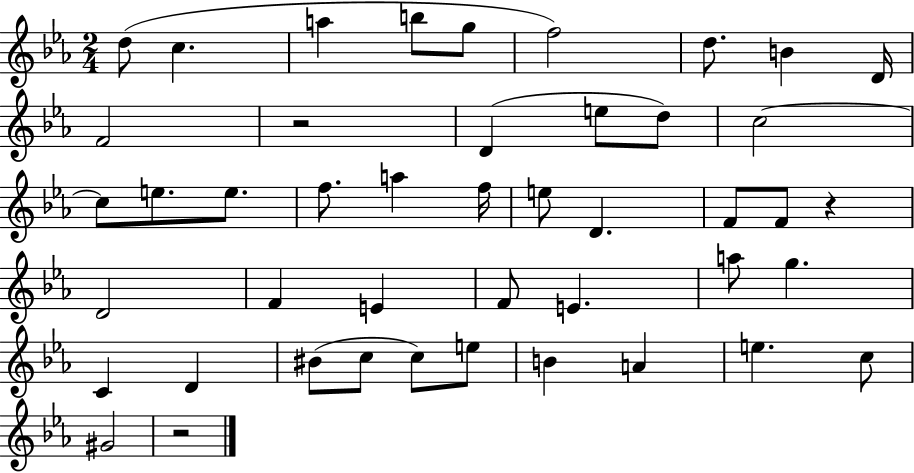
D5/e C5/q. A5/q B5/e G5/e F5/h D5/e. B4/q D4/s F4/h R/h D4/q E5/e D5/e C5/h C5/e E5/e. E5/e. F5/e. A5/q F5/s E5/e D4/q. F4/e F4/e R/q D4/h F4/q E4/q F4/e E4/q. A5/e G5/q. C4/q D4/q B#4/e C5/e C5/e E5/e B4/q A4/q E5/q. C5/e G#4/h R/h